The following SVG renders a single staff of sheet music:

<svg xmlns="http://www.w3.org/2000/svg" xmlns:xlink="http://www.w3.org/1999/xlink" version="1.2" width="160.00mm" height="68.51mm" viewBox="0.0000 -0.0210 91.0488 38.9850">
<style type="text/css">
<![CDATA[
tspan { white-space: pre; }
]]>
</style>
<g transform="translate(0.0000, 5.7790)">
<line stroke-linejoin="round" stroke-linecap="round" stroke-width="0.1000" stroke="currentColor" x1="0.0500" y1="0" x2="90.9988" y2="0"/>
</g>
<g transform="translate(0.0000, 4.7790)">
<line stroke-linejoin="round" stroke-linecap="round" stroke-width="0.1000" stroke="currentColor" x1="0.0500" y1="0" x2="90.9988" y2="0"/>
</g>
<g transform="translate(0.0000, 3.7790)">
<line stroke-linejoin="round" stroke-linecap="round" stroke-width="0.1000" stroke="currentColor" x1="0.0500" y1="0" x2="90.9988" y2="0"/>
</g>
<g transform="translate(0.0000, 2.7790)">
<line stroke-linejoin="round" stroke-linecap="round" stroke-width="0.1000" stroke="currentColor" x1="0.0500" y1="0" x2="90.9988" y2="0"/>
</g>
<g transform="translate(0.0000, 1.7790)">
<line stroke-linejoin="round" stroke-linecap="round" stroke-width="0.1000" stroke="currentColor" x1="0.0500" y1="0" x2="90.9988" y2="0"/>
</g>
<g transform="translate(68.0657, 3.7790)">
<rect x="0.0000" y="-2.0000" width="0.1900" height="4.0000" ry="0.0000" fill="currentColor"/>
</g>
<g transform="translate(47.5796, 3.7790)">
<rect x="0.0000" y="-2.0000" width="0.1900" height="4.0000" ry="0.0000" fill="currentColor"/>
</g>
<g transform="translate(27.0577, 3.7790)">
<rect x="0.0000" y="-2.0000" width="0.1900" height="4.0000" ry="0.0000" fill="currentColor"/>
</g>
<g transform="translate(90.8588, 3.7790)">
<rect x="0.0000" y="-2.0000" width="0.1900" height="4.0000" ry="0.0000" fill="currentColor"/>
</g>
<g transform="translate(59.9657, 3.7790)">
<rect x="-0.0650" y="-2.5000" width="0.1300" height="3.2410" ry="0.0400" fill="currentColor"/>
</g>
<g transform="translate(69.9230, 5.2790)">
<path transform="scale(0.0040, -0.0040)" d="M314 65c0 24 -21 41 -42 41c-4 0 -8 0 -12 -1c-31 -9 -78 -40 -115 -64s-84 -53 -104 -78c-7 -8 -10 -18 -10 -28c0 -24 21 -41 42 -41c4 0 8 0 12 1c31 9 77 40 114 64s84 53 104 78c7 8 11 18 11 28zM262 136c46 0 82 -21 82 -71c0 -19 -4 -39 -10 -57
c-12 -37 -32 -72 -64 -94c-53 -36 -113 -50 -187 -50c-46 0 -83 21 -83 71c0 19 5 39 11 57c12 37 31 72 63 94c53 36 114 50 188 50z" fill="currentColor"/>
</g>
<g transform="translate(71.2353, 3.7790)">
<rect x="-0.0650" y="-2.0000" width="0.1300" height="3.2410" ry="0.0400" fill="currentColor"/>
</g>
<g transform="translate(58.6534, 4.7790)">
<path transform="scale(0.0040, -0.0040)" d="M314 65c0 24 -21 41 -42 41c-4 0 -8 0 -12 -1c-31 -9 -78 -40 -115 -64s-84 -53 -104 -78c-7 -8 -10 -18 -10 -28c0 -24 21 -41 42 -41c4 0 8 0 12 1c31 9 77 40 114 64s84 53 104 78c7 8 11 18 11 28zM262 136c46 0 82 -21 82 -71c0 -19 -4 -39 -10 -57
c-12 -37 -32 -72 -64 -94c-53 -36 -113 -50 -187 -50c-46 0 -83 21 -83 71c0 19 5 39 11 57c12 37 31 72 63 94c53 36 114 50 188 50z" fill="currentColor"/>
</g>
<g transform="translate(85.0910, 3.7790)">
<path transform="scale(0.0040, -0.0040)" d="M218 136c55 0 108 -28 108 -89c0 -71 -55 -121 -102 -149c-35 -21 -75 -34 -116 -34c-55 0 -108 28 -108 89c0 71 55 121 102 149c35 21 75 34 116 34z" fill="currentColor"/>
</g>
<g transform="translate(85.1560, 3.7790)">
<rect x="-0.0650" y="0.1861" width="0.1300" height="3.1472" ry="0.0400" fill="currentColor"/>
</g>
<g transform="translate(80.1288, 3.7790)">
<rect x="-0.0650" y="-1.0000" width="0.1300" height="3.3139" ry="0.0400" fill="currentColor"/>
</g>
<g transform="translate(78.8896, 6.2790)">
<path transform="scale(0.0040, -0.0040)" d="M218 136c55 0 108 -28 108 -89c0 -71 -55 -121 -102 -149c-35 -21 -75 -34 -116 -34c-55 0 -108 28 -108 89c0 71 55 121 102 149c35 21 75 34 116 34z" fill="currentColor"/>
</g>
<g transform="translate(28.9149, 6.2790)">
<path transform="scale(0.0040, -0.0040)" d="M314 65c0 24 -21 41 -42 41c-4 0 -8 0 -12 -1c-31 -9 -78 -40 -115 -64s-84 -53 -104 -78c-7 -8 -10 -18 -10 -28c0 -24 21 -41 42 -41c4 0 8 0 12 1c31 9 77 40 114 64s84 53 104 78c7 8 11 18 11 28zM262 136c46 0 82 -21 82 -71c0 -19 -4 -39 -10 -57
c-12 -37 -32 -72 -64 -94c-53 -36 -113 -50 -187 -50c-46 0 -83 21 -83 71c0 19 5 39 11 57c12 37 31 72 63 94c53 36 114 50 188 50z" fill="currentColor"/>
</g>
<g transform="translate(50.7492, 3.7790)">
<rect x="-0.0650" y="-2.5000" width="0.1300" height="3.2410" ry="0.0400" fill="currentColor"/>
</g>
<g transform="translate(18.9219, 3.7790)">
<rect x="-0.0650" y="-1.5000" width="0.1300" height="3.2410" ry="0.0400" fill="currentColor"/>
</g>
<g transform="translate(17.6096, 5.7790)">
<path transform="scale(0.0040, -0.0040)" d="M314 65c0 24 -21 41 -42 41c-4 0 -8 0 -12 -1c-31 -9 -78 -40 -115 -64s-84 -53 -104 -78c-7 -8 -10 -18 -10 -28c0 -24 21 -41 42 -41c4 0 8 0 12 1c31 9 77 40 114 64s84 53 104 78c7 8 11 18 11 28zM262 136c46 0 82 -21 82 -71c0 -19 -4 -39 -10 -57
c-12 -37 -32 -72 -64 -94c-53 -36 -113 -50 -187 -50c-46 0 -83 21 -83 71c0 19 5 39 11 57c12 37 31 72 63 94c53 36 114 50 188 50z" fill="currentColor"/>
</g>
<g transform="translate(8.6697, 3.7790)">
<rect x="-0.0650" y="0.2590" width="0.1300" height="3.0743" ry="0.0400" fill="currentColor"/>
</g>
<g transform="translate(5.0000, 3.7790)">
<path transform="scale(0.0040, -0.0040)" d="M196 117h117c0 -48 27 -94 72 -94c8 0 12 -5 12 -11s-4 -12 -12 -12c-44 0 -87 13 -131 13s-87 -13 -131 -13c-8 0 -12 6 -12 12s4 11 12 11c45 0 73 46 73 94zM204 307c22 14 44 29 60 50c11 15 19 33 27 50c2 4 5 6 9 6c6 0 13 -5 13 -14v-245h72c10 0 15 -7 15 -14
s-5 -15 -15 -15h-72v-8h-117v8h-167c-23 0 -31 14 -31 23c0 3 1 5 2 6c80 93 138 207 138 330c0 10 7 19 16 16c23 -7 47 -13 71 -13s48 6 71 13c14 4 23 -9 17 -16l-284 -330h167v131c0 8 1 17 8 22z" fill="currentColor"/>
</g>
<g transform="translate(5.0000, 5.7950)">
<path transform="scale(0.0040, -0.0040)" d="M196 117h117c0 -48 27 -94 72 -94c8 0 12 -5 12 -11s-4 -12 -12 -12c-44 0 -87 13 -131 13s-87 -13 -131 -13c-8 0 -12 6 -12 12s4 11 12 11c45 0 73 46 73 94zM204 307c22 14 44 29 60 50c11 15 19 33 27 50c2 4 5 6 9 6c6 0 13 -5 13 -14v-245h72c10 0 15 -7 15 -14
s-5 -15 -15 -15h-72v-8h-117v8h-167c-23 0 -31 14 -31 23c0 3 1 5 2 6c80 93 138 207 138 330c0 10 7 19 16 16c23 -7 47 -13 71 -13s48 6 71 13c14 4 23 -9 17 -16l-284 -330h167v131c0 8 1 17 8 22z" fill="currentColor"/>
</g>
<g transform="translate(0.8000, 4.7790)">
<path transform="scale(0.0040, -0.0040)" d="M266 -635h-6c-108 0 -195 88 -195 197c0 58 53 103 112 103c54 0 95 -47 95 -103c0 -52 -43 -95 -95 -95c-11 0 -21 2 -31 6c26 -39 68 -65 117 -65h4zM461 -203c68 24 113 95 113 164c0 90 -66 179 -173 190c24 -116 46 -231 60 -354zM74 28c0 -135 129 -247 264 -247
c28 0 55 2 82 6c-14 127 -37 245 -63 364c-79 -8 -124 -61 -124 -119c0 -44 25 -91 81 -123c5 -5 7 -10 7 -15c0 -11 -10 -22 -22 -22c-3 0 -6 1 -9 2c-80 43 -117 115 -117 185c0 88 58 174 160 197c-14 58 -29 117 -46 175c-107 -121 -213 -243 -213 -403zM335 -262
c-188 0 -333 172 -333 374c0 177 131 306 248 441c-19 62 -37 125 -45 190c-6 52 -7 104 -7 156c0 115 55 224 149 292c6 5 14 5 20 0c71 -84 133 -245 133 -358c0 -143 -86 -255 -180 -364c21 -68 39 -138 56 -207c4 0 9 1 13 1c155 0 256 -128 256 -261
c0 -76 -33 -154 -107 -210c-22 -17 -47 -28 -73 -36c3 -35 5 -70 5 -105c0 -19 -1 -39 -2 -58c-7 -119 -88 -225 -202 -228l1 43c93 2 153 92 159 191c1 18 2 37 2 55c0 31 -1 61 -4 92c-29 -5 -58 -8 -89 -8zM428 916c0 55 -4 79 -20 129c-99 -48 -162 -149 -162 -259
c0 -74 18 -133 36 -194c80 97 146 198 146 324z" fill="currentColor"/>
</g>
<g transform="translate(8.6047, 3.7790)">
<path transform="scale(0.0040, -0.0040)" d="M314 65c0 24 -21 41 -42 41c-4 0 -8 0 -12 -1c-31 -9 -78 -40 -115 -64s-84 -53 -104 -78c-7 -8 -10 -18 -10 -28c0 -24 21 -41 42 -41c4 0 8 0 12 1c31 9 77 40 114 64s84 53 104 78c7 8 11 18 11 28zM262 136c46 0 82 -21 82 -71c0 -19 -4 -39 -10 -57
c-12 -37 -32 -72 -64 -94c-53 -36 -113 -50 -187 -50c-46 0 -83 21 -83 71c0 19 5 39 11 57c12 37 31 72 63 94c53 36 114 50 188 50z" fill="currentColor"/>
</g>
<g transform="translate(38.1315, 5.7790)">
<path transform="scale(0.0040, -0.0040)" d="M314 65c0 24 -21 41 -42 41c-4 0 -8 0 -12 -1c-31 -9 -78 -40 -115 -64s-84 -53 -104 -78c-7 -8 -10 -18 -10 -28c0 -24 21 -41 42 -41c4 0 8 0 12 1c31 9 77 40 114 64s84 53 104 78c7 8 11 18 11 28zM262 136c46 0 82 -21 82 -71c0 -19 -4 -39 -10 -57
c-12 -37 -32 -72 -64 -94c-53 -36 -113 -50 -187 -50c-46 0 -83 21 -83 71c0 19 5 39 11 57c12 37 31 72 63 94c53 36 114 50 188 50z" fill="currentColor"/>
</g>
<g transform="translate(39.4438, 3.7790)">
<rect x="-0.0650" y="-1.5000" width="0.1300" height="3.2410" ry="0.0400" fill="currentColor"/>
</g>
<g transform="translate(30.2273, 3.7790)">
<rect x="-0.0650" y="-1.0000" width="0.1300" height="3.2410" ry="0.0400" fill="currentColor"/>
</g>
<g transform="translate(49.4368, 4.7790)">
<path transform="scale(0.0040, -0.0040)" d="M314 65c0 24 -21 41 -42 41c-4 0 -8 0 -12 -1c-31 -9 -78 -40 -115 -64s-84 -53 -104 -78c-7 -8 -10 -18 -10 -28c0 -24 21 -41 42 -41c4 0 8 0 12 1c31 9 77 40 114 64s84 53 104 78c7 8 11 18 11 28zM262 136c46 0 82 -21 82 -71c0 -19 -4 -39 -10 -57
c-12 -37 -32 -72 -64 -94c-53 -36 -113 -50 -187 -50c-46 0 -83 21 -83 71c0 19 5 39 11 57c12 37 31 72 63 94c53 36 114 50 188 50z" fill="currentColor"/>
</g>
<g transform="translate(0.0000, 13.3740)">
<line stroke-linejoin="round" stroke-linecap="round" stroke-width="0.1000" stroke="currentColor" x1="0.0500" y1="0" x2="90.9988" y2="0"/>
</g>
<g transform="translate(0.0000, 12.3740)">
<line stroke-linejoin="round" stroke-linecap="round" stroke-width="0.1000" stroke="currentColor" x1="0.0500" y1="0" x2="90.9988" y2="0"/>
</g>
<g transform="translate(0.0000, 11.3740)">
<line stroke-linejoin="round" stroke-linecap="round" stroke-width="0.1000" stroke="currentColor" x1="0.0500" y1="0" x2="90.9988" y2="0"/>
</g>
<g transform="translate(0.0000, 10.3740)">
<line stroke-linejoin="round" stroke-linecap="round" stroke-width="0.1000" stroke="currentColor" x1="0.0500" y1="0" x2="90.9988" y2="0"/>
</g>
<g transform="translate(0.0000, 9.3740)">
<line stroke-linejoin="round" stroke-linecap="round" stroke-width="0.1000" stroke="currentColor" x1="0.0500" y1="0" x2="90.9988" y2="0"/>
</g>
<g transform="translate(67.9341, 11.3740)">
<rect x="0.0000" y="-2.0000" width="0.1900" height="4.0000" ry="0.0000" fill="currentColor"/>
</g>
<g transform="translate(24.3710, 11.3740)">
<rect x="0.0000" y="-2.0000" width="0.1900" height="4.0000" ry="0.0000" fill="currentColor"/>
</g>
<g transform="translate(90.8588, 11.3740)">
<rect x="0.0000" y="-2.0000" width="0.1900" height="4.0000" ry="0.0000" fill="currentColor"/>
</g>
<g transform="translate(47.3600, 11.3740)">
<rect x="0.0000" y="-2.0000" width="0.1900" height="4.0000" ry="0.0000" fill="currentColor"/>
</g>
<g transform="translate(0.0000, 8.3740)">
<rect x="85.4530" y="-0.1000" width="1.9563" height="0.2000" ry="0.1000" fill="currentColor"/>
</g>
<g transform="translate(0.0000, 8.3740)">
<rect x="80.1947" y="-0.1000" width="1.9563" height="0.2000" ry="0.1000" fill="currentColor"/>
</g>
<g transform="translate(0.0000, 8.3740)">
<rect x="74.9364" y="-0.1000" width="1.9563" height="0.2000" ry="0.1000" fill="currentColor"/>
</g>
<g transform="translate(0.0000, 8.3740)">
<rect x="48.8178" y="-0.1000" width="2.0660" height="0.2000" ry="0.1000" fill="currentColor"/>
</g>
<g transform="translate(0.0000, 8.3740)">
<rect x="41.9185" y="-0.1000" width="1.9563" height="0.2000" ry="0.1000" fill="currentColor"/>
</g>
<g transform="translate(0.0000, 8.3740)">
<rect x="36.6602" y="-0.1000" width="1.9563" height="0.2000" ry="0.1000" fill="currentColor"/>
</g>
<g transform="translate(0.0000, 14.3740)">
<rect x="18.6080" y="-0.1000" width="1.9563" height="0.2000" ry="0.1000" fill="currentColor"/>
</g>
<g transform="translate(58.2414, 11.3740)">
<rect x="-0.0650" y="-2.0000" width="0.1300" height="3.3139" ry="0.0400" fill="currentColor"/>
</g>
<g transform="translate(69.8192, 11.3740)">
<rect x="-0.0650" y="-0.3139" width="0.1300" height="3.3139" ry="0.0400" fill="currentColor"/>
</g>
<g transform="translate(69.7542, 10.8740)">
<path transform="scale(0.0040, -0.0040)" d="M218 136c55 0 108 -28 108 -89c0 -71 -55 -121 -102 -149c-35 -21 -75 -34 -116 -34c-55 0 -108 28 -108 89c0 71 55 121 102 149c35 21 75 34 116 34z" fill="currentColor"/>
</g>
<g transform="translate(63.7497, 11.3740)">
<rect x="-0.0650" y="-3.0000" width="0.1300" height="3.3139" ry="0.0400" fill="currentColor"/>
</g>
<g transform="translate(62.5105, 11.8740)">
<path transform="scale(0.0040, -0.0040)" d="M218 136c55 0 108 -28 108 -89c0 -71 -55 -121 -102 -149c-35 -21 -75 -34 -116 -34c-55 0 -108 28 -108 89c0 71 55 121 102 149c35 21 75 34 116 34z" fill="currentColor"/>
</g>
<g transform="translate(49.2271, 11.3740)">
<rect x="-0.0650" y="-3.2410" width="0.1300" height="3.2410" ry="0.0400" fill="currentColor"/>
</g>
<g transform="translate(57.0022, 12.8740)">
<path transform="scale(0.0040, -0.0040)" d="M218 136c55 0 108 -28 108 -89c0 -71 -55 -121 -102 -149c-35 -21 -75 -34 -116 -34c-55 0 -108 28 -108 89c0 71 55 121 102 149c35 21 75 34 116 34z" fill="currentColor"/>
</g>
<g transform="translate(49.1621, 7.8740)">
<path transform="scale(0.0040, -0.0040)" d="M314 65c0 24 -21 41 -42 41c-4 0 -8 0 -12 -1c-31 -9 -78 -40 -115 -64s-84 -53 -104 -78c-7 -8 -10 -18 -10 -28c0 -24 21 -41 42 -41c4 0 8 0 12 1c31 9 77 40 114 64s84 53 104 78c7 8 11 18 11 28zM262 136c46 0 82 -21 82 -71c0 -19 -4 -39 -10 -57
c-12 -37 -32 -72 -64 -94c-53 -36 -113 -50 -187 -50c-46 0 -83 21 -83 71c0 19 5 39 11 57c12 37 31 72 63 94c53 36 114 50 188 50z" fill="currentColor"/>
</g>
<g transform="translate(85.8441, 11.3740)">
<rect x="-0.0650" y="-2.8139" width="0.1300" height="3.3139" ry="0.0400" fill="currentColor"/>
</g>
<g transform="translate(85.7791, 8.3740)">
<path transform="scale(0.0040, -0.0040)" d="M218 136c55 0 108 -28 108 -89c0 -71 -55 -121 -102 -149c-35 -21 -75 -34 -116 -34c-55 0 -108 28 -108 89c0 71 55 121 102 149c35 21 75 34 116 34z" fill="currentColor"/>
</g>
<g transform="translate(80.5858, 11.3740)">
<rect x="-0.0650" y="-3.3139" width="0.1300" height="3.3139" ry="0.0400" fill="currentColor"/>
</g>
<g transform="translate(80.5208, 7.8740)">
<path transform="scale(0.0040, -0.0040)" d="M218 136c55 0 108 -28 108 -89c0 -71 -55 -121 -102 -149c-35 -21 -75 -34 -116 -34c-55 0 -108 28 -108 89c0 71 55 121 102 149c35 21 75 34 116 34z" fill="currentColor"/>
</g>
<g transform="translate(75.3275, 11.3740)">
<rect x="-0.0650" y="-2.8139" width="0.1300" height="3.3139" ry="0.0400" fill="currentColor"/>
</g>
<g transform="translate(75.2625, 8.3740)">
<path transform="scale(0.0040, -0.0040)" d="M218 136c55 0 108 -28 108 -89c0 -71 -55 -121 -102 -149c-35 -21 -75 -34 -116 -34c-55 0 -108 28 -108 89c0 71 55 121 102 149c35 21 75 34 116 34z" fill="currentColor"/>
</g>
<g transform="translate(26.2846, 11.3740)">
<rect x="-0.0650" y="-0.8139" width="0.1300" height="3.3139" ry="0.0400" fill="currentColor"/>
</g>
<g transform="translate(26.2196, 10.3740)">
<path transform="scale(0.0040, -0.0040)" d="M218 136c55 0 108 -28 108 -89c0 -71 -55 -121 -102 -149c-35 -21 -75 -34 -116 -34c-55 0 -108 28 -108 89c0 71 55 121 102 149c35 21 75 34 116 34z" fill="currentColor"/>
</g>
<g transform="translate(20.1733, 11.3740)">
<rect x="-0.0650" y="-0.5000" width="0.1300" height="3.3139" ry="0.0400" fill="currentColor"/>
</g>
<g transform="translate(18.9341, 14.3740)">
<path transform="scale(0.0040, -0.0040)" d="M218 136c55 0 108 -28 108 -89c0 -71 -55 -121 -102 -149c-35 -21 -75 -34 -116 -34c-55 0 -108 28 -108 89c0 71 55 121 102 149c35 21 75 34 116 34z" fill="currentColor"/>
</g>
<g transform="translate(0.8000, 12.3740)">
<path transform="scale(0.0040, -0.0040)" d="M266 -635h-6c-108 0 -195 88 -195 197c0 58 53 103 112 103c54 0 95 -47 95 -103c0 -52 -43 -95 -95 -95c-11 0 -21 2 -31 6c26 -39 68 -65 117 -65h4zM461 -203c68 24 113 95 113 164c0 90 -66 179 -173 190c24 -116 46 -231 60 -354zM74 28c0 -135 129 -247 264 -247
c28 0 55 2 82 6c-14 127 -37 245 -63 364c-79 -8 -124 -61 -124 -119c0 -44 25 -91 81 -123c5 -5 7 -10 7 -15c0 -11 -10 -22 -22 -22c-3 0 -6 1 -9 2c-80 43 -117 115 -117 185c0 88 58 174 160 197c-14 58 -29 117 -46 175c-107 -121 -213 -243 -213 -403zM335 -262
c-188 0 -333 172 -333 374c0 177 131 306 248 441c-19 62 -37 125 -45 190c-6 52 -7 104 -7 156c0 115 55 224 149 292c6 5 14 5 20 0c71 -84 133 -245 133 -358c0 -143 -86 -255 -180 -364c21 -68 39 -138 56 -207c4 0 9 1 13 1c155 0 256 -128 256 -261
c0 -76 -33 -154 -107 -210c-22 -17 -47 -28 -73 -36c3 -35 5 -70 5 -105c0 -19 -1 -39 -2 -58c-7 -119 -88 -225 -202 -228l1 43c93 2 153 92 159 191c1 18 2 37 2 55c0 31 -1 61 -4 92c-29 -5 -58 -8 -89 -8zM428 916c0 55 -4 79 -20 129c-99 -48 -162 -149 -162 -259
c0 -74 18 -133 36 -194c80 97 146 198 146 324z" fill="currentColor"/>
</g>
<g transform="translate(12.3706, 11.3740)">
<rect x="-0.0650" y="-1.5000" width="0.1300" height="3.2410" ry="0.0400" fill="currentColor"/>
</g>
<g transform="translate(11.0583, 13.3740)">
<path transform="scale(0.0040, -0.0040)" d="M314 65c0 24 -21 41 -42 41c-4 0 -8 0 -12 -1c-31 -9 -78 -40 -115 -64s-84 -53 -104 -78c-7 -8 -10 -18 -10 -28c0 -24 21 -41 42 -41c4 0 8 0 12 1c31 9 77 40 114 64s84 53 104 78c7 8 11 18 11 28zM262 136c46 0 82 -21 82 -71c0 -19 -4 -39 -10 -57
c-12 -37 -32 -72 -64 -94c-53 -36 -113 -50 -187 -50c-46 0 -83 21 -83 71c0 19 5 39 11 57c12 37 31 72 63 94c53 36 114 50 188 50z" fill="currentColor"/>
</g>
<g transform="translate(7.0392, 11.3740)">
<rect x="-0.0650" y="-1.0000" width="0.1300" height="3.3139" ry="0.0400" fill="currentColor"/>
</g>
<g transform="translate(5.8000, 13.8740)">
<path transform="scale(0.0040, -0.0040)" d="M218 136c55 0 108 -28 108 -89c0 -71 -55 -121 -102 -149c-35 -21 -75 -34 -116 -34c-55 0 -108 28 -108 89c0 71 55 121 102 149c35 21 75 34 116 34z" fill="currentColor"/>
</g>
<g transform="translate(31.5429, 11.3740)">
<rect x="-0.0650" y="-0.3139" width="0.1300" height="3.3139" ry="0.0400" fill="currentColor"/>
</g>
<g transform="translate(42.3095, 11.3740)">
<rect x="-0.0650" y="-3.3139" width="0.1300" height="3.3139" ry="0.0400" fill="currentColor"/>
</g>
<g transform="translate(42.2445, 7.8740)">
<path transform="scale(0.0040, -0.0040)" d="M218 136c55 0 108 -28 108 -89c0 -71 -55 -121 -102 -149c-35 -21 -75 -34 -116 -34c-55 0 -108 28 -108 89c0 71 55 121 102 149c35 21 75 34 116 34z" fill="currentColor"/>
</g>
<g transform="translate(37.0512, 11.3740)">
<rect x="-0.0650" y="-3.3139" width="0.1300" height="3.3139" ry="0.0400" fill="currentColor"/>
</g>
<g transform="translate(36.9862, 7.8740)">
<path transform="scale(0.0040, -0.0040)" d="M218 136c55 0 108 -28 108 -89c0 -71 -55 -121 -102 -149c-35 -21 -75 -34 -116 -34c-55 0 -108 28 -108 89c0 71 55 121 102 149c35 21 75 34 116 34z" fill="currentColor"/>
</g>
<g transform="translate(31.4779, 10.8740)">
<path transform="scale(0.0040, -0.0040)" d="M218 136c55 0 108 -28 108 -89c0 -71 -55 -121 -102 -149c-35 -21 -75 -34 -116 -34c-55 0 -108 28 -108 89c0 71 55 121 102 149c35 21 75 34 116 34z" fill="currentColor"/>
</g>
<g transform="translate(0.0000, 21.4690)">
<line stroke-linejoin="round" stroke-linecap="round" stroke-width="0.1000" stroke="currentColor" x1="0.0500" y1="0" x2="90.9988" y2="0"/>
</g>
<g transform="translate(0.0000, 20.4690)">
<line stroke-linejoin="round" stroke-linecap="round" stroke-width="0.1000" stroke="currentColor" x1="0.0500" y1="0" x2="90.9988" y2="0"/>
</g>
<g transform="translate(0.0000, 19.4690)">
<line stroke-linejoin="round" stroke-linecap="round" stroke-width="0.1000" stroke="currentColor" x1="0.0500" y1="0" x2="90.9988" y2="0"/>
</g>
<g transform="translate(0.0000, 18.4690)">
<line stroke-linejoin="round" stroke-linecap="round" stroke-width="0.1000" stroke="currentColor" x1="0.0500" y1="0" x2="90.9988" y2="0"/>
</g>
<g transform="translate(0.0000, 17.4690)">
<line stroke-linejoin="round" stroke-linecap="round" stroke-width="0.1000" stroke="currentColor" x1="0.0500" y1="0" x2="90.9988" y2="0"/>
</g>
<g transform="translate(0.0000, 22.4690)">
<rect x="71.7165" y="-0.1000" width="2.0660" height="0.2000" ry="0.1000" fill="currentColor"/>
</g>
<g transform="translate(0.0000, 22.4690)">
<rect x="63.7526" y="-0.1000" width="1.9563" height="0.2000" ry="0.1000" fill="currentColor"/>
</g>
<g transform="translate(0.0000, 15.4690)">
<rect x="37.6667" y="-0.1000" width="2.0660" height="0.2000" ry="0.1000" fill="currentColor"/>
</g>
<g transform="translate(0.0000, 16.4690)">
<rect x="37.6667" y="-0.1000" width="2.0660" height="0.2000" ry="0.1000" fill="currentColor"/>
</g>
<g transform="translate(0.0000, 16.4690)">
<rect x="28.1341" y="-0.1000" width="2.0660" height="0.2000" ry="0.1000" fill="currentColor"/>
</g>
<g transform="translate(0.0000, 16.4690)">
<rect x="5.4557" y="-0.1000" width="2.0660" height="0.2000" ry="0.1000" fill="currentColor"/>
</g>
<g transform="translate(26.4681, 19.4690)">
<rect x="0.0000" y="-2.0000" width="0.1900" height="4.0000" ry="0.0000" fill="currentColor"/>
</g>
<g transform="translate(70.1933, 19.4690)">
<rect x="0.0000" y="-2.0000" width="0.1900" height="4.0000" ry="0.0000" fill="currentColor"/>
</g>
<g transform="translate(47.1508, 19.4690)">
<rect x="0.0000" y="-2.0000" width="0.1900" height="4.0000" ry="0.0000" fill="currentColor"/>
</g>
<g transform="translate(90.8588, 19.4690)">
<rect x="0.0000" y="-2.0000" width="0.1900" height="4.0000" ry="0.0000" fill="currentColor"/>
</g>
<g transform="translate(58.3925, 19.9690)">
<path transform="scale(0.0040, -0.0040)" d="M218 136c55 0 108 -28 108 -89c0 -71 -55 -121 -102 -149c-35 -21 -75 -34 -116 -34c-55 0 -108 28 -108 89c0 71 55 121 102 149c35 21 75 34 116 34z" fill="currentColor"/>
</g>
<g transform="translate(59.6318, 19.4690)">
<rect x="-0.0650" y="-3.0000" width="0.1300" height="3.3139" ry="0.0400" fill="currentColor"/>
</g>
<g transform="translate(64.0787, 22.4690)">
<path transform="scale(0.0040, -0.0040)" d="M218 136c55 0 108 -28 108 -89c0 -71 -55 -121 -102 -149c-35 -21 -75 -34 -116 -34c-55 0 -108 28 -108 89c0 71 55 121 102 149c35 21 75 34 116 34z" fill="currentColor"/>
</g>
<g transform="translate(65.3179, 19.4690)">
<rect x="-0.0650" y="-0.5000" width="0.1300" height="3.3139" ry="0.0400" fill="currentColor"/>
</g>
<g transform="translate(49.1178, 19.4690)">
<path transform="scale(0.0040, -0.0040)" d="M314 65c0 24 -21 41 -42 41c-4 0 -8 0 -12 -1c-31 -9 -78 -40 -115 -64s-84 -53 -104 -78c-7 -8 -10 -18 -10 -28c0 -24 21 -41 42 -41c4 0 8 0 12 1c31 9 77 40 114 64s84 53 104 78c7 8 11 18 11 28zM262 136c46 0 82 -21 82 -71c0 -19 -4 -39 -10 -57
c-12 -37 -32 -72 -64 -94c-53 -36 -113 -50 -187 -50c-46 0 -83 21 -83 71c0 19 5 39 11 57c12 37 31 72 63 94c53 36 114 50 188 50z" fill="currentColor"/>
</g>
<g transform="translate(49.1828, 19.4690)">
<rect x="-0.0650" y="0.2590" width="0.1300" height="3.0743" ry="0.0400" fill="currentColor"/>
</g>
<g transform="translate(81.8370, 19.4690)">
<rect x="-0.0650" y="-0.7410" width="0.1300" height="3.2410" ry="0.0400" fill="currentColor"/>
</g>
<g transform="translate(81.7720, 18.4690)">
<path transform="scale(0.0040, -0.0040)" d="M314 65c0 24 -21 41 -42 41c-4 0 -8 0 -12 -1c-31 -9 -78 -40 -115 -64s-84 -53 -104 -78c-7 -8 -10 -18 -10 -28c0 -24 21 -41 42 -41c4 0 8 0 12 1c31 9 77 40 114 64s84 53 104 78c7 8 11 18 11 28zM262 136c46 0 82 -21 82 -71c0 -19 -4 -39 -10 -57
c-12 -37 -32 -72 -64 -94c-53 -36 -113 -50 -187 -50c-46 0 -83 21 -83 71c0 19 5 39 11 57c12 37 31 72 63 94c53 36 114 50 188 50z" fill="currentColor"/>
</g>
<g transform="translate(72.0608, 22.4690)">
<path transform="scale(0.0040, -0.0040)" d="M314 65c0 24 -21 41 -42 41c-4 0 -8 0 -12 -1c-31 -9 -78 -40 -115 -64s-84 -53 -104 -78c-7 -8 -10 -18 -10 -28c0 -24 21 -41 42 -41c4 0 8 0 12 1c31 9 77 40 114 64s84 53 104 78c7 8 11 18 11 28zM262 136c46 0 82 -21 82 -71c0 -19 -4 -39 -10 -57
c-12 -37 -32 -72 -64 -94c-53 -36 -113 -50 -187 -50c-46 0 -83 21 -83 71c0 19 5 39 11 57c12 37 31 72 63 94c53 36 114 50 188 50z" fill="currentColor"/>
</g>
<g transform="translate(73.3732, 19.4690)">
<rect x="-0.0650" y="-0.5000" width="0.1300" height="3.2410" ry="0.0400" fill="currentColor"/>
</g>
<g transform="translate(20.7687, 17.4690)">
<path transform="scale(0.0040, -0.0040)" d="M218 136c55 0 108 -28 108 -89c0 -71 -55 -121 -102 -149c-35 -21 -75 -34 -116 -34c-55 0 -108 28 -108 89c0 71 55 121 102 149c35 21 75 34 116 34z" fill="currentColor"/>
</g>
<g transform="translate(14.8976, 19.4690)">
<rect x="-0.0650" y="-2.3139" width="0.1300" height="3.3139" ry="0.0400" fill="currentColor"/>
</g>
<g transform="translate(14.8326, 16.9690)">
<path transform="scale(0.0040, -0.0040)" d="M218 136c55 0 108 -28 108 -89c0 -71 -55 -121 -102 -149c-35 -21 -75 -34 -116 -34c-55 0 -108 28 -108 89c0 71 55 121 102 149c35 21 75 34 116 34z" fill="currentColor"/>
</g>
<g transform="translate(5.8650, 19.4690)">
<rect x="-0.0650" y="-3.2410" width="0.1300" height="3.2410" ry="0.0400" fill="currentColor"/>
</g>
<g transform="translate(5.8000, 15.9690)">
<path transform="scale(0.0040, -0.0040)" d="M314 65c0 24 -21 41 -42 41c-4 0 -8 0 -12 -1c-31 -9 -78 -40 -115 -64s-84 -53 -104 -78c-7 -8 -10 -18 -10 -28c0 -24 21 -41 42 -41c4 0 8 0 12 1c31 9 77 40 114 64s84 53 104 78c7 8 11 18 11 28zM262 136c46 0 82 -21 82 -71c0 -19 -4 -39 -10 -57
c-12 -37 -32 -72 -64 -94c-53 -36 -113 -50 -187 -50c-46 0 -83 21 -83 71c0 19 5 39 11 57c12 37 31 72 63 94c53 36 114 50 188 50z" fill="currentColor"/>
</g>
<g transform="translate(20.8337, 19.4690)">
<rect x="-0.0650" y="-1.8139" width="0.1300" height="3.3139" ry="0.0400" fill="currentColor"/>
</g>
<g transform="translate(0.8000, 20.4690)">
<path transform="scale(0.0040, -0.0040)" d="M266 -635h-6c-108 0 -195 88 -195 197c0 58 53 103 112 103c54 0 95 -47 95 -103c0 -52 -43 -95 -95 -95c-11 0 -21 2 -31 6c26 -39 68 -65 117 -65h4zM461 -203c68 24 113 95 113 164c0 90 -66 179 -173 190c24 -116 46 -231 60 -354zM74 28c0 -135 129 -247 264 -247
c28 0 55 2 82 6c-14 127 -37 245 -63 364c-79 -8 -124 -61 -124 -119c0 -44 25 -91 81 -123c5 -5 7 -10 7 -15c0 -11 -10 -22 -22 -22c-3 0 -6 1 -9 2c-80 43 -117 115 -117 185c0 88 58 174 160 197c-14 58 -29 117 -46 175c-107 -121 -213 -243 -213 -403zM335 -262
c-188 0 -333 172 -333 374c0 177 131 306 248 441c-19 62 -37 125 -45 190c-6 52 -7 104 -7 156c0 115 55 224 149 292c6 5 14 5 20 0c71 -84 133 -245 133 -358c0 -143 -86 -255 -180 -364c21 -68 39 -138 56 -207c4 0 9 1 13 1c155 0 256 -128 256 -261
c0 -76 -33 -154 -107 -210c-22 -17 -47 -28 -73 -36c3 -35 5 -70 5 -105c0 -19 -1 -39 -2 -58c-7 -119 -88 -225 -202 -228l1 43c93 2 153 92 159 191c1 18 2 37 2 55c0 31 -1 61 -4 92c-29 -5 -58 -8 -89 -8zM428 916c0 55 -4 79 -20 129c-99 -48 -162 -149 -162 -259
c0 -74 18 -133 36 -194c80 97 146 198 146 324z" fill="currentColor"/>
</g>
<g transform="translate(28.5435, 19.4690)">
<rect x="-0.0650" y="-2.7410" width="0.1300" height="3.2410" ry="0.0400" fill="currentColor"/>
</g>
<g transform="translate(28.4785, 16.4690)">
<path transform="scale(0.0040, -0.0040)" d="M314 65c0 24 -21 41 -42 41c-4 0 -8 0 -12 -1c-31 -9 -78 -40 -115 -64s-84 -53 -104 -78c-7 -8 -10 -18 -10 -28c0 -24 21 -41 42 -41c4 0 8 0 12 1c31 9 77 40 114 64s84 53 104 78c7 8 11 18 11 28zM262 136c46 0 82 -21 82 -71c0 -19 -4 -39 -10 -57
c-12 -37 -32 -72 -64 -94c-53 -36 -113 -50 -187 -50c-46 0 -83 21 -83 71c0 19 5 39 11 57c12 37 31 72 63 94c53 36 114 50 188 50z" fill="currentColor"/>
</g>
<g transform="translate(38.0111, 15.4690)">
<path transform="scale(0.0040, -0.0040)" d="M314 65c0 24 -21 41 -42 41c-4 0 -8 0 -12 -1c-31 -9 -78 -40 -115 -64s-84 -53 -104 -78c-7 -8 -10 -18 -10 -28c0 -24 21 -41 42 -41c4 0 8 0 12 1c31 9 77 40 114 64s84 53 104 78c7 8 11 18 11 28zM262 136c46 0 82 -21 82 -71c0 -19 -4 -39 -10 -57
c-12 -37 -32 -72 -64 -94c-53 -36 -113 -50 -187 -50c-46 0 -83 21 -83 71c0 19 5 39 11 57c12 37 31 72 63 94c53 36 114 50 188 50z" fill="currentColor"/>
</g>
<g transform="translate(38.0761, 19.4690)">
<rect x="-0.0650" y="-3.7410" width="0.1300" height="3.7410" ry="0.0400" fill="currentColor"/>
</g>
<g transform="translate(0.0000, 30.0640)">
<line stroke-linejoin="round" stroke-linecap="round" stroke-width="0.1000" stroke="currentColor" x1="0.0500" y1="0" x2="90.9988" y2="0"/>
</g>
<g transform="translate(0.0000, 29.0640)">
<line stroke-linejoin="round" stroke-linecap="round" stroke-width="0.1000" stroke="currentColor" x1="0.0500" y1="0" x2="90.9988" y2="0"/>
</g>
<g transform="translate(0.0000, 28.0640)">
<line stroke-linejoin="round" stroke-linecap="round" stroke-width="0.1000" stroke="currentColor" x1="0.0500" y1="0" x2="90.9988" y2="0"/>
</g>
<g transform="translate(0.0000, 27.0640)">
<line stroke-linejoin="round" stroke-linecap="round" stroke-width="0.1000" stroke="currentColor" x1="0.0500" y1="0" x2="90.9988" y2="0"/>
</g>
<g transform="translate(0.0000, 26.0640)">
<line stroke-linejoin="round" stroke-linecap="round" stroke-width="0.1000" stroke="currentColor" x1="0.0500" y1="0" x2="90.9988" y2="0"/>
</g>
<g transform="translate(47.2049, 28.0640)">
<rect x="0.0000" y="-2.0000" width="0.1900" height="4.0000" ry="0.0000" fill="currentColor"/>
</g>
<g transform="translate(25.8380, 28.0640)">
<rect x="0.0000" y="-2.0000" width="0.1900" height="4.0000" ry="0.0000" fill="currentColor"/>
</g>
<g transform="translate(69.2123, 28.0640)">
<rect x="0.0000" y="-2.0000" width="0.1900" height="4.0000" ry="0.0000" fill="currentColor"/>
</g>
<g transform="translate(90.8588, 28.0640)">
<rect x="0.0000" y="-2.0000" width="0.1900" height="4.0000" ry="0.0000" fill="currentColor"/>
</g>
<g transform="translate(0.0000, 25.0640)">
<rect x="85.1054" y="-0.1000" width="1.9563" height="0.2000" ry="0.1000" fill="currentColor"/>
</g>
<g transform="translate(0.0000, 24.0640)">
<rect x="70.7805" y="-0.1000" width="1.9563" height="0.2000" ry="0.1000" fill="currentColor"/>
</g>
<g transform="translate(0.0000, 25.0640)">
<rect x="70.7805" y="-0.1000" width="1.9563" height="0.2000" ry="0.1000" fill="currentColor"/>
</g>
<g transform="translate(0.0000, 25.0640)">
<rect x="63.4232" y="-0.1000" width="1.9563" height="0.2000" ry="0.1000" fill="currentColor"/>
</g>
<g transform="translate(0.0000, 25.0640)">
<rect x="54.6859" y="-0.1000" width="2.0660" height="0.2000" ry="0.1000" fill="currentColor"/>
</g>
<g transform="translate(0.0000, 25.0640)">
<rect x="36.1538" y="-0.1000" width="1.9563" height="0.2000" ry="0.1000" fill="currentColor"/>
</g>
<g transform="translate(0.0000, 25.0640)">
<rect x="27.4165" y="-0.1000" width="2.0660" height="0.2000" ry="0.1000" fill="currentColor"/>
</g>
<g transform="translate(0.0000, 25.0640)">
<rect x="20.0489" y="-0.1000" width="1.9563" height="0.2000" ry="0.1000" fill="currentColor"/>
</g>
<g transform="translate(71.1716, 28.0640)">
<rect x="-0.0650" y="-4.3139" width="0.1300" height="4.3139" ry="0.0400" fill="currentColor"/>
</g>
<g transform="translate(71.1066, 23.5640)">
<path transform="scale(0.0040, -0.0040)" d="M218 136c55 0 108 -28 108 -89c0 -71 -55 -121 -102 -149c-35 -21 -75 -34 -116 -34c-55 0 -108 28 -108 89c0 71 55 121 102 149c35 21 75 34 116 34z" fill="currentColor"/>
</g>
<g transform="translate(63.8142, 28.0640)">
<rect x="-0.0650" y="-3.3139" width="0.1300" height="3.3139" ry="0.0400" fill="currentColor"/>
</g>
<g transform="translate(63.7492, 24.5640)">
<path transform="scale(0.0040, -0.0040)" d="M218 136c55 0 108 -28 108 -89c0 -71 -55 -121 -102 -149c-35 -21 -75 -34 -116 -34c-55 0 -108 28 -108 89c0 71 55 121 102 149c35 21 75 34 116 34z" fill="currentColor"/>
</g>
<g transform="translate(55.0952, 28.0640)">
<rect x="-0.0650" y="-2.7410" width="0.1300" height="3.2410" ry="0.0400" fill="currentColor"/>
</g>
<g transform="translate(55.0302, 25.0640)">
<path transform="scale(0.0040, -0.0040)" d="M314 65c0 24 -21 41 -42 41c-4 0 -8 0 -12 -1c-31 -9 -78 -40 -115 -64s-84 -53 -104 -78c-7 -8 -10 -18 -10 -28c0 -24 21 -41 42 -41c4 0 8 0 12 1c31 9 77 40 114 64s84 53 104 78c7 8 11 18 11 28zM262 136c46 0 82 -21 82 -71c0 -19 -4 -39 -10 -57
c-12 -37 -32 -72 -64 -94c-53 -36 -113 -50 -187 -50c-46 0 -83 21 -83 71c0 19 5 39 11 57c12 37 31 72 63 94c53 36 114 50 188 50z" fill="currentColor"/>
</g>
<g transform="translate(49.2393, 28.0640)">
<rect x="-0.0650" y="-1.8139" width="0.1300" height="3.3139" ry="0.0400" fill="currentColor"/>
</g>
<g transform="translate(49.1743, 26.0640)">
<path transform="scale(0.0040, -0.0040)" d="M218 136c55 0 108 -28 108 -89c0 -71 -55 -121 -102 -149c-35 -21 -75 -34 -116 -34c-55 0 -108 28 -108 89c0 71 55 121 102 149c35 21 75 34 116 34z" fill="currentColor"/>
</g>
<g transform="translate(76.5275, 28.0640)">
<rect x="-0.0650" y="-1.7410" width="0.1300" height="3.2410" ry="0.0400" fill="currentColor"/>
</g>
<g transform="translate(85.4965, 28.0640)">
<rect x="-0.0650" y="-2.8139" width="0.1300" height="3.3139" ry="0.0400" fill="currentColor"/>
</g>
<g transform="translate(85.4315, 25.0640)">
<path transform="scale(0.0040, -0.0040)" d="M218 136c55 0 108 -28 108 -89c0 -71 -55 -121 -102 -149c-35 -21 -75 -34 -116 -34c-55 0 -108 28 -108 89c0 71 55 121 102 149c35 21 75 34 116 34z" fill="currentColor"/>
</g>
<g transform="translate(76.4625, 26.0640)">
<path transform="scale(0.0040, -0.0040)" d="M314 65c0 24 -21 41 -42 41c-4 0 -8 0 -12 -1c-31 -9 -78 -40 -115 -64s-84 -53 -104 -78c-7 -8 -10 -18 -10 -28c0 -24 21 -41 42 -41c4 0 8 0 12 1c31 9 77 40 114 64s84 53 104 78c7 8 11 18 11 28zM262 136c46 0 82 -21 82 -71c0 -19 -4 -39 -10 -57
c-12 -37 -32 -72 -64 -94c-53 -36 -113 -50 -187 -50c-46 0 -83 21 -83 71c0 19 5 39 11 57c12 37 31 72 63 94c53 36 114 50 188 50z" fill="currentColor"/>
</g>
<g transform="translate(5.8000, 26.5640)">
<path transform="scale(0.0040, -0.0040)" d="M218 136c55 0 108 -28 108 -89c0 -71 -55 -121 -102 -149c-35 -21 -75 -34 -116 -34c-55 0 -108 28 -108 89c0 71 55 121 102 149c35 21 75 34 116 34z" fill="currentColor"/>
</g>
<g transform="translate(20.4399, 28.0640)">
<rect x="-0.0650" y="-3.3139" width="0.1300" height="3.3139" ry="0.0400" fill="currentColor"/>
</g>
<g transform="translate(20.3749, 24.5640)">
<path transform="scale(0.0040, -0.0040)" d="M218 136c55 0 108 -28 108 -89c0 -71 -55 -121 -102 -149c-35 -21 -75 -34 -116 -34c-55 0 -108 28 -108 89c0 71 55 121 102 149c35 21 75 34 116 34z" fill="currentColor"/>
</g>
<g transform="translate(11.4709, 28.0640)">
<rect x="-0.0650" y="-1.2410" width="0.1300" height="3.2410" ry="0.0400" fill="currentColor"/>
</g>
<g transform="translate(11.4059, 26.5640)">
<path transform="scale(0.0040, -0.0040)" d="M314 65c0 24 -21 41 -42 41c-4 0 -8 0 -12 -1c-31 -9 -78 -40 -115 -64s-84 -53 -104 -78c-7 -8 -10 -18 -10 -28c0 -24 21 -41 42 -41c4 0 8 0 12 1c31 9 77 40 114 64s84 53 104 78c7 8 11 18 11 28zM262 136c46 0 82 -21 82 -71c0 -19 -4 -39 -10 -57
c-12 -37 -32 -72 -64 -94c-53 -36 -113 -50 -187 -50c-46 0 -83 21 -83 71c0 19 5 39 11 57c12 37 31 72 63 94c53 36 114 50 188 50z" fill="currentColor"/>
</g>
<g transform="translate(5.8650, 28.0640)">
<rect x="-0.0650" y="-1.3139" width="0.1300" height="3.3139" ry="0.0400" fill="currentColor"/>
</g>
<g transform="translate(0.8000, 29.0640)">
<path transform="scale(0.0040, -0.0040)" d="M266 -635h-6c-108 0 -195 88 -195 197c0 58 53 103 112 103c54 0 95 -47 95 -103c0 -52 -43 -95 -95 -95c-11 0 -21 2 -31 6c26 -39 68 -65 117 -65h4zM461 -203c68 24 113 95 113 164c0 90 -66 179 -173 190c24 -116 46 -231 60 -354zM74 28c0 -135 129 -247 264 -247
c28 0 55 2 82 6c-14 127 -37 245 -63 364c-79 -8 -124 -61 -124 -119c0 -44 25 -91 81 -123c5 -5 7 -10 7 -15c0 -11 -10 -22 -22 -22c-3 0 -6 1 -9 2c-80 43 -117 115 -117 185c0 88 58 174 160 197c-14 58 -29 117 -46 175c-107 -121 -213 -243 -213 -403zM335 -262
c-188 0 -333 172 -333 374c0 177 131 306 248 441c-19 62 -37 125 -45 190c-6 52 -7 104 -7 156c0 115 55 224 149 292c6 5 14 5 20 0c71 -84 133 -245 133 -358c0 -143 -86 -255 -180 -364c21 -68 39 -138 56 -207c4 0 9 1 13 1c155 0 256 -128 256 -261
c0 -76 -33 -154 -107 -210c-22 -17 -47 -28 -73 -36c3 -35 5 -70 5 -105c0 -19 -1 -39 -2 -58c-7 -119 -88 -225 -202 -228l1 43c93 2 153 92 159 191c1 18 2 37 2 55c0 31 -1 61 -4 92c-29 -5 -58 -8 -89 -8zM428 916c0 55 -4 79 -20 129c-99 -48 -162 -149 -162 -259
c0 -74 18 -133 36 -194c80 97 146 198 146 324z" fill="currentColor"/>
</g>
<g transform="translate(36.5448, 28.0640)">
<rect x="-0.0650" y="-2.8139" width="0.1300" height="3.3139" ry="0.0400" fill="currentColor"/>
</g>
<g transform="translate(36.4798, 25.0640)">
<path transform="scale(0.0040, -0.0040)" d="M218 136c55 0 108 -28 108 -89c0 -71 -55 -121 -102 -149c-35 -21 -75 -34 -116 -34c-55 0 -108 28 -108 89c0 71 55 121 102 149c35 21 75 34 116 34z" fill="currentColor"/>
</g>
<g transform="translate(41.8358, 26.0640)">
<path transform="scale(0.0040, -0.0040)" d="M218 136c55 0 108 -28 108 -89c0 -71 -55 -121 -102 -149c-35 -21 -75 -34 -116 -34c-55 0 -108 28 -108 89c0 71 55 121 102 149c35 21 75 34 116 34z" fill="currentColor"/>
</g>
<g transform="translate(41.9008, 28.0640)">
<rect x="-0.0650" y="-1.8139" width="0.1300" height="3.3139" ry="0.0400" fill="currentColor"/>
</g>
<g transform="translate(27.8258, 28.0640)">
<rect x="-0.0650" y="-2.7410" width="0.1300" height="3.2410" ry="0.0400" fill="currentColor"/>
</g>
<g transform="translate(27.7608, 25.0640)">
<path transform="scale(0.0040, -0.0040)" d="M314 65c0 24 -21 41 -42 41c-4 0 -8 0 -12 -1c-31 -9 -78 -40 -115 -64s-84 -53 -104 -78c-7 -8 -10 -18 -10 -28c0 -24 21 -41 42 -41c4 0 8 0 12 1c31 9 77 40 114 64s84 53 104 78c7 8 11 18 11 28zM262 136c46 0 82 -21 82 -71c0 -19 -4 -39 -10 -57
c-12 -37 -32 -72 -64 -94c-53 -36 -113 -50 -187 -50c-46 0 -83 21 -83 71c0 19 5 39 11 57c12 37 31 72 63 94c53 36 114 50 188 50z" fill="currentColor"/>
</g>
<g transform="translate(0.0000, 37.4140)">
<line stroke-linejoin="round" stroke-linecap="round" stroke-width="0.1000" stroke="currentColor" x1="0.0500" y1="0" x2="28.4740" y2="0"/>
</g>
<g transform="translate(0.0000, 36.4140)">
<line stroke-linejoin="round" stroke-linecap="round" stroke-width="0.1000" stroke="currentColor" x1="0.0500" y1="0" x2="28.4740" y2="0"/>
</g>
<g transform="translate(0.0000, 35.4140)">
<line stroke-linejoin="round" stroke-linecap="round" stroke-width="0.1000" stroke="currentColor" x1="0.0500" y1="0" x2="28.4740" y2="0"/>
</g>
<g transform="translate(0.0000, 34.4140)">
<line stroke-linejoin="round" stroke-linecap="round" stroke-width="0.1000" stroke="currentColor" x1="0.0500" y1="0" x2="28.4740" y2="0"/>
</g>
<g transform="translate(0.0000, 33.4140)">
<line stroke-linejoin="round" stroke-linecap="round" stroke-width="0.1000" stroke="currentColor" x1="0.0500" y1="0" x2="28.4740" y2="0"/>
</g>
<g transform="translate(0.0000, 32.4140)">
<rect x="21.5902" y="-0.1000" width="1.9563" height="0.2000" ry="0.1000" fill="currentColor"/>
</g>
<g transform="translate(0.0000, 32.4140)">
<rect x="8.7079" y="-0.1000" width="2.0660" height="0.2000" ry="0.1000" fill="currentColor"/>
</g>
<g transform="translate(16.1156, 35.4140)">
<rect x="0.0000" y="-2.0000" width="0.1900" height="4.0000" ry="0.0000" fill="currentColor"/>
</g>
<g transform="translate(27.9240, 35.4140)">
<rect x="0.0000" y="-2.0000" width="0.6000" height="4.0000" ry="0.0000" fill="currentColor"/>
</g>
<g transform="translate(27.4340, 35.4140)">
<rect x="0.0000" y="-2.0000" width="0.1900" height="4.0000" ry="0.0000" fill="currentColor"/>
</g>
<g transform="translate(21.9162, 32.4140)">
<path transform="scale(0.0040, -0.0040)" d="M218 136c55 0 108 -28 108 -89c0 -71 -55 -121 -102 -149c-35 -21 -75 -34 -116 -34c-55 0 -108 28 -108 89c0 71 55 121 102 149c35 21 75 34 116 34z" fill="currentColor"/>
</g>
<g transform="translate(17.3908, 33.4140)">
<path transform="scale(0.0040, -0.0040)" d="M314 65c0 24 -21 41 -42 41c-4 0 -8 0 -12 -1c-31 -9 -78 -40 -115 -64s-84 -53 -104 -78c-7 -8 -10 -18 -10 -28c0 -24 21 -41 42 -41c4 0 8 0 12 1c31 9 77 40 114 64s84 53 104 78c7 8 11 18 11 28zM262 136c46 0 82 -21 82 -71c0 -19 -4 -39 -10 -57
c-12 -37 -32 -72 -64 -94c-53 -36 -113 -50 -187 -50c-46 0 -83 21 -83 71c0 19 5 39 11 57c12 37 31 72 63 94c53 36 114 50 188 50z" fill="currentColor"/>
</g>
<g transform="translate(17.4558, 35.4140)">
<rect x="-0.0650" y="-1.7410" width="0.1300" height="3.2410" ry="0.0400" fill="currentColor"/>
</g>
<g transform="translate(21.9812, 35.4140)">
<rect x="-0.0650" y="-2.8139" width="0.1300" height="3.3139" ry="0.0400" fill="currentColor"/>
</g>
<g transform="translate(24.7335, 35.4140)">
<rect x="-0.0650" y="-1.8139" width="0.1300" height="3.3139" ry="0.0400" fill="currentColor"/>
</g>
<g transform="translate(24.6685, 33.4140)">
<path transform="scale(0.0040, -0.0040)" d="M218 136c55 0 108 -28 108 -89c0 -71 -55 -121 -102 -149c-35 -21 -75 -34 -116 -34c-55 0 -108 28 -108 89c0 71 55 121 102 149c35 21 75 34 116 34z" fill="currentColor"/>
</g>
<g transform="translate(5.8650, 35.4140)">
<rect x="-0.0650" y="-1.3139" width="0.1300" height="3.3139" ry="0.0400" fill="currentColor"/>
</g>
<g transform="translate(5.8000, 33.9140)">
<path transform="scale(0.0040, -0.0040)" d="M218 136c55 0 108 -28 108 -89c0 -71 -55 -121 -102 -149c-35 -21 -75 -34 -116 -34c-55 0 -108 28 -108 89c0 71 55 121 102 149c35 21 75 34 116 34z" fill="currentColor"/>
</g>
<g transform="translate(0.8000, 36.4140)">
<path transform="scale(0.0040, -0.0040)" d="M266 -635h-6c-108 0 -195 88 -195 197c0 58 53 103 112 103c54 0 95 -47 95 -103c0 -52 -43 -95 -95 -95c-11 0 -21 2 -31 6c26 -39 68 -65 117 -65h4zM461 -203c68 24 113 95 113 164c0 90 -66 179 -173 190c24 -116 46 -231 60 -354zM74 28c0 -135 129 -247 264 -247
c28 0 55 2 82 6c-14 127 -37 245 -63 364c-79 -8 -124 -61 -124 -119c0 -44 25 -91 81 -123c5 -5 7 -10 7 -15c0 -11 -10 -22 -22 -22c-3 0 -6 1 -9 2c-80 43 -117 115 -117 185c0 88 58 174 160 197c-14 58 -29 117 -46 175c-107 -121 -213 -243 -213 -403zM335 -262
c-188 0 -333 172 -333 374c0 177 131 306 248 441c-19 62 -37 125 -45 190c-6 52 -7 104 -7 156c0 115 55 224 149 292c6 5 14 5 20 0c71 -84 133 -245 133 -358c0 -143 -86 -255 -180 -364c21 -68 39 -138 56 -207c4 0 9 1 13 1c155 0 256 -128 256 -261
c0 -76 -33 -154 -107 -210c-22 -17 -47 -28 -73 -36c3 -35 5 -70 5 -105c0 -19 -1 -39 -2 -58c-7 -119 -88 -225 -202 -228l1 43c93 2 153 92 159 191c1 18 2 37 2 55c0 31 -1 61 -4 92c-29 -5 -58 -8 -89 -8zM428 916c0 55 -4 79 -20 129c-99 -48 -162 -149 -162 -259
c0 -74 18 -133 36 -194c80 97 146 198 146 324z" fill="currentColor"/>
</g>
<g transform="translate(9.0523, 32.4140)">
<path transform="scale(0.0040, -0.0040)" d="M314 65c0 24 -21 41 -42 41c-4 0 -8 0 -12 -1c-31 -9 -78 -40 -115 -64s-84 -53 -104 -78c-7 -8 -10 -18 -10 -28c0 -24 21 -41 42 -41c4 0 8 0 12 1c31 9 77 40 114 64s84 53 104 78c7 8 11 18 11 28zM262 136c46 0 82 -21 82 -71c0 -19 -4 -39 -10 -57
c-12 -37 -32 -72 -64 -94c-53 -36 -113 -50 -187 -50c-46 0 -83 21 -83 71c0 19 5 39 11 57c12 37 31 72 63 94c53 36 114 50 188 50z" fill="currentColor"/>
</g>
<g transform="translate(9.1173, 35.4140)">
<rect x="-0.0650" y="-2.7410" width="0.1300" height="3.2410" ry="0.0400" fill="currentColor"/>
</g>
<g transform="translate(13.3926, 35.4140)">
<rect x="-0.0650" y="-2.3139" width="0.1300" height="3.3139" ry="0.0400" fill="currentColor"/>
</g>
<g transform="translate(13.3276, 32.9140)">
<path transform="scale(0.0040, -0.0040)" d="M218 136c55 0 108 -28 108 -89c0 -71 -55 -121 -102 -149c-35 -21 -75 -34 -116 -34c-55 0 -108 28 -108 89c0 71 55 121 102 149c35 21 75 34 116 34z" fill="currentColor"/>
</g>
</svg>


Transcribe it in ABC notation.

X:1
T:
M:4/4
L:1/8
K:C
B4 E4 | D4 E4 | G4 G4 | F4 D2 B2 |
D2 E4 C2 | d2 c2 b2 b2 | b4 F2 A2 | c2 a2 b2 a2 |
b4 g2 f2 | a4 c'4 | B4 A2 C2 | C4 d4 |
e2 e4 b2 | a4 a2 f2 | f2 a4 b2 | d'2 f4 a2 |
e2 a4 g2 | f4 a2 f2 |]